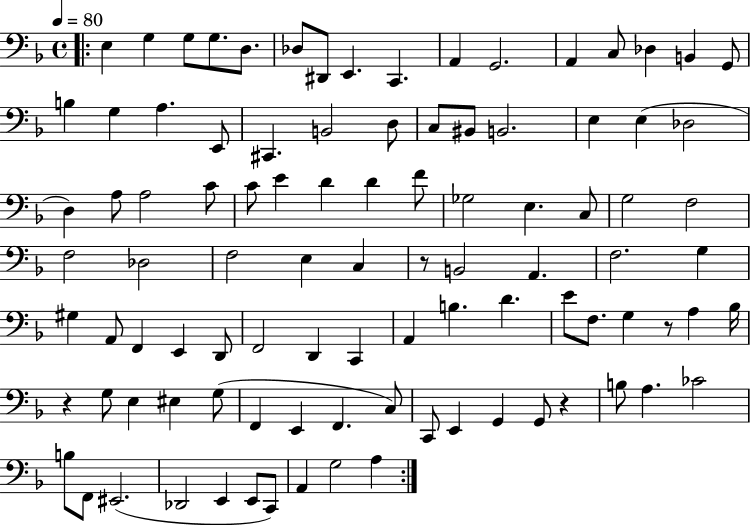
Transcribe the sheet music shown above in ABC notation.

X:1
T:
M:C
L:1/8
Q:1/4=80
K:F clef=bass
|: E,2 G,2 G, G,3/2 D,3/2 | _D, ^D,, E,,3 C,,3 | A,,2 G,,6 | A,,2 C, _D,2 =B,,2 G,, |
=B,2 G,2 A,3 E,, | ^C,,3 =B,,4 D, | C, ^B,, =B,,6 | E,2 (E,2 _D,4 |
D,2) A, A,4 C | C E2 D2 D2 F | _G,4 E,3 C, | G,4 F,4 |
F,4 _D,4 | F,4 E,2 C,2 | z =B,,4 A,,3 | F,6 G,2 |
^G,2 A,, F,,2 E,,2 D,, | F,,4 D,,2 C,,2 | A,,2 =B,3 D3 | E F,3/2 G,2 z A,2 B,/2 |
z2 G, E,2 ^E,2 (G, | F,,2 E,,2 F,,3 C,) | C,, E,,2 G,,2 G,, z2 | =B, A,3 _C4 |
=B, F,, (^E,,6 | _D,,4 E,,2 E,, C,,) | A,,2 G,4 A,2 :|